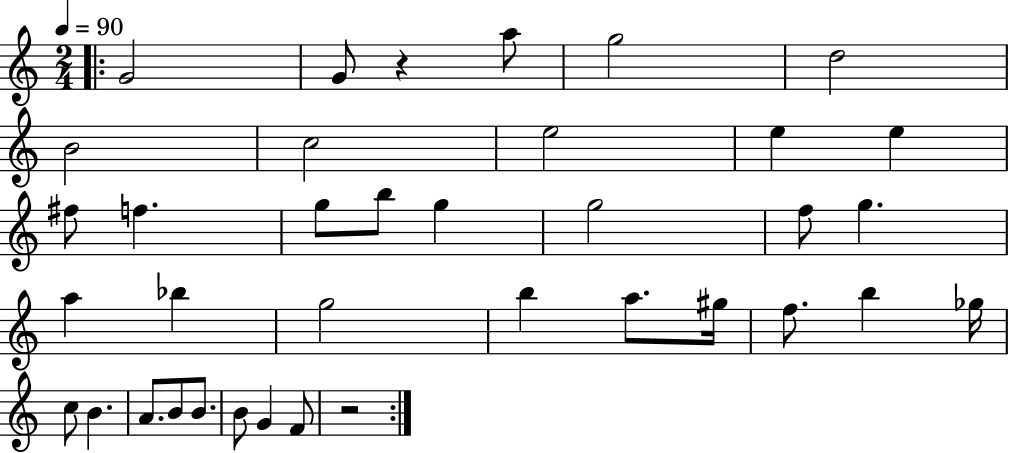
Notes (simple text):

G4/h G4/e R/q A5/e G5/h D5/h B4/h C5/h E5/h E5/q E5/q F#5/e F5/q. G5/e B5/e G5/q G5/h F5/e G5/q. A5/q Bb5/q G5/h B5/q A5/e. G#5/s F5/e. B5/q Gb5/s C5/e B4/q. A4/e. B4/e B4/e. B4/e G4/q F4/e R/h